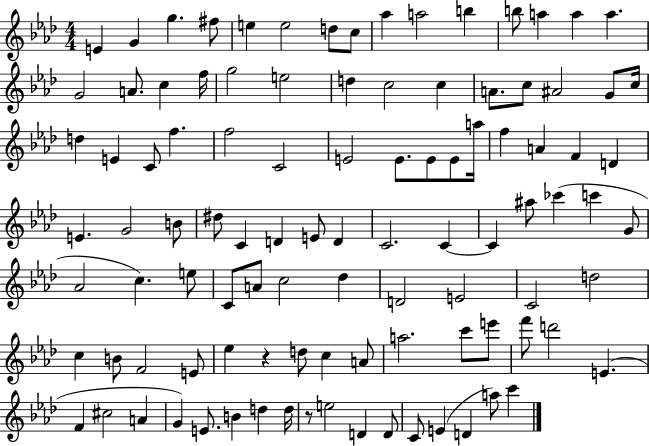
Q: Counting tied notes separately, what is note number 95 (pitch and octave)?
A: D4